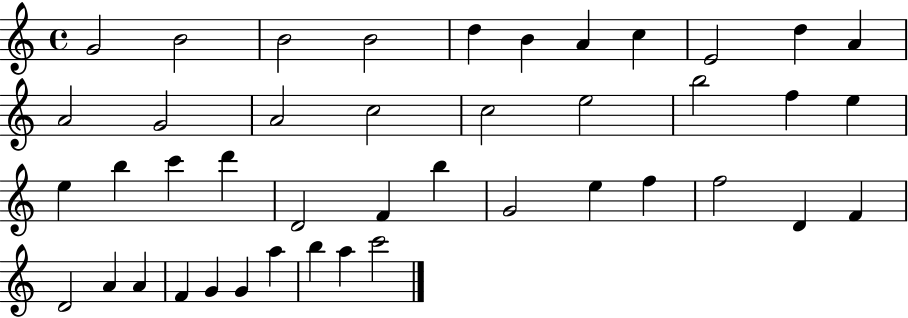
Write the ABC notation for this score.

X:1
T:
M:C
L:1/8
K:C
G4 B4 | B4 B4 | d2 B2 A2 c2 | E4 d2 A2 |
A4 G4 | A4 c4 | c4 e4 | b4 f2 e2 |
e2 b2 c'2 d'2 | D4 F2 b2 | G4 e2 f2 | f4 D2 F2 |
D4 A2 A2 | F2 G2 G2 a2 | b2 a2 c'4 |]